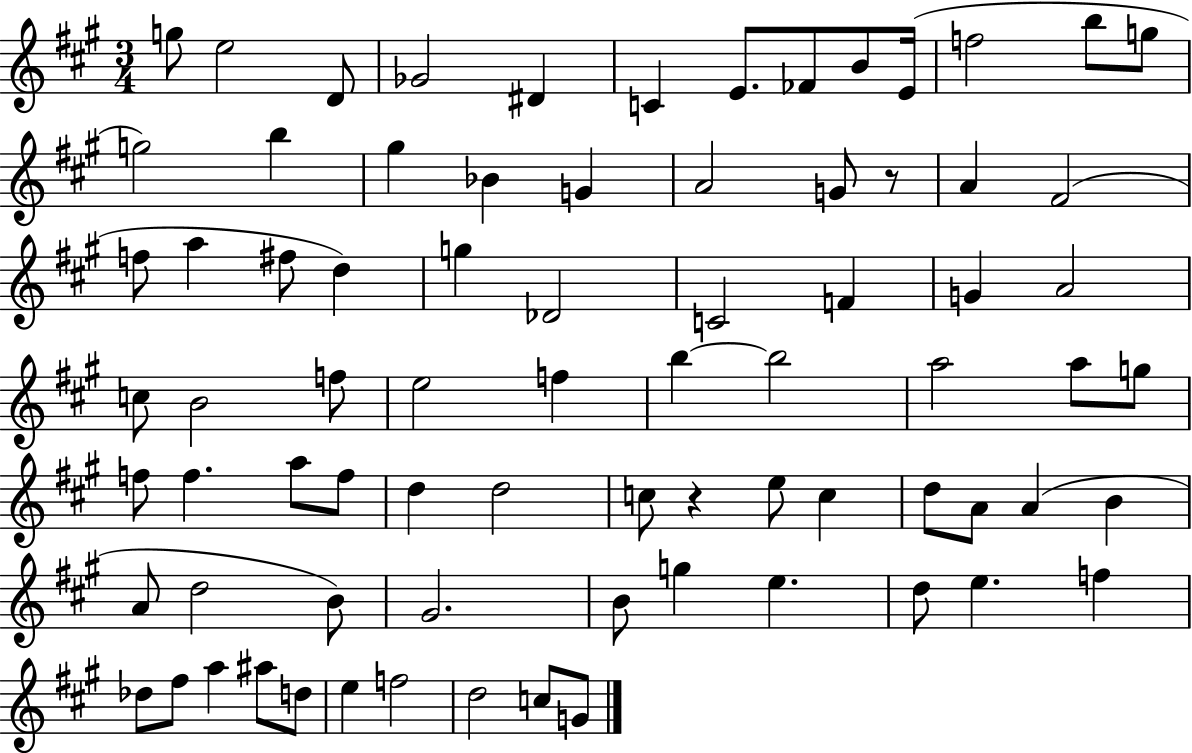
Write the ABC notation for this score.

X:1
T:
M:3/4
L:1/8
K:A
=g e4 D | _G4 ^D2 | =C2 E3/2 _F B (E/2 | =f4 b =g |
=g4) b2 | g2 _B2 =G2 | A4 =G z | A2 (F4 |
=f a2 ^f d2) | =g2 _D4 | =C4 =F2 | =G2 A4 |
=c B4 =f | e4 =f2 | b2- b4 | a4 a =g |
=f =f3 a =f | d2 d4 | =c z2 e =c2 | d A (A2 B2 |
A d4 B) | G6 | B =g2 e3 | d e3 =f2 |
_d f a2 ^a =d | e2 =f4 | d4 =c =G |]